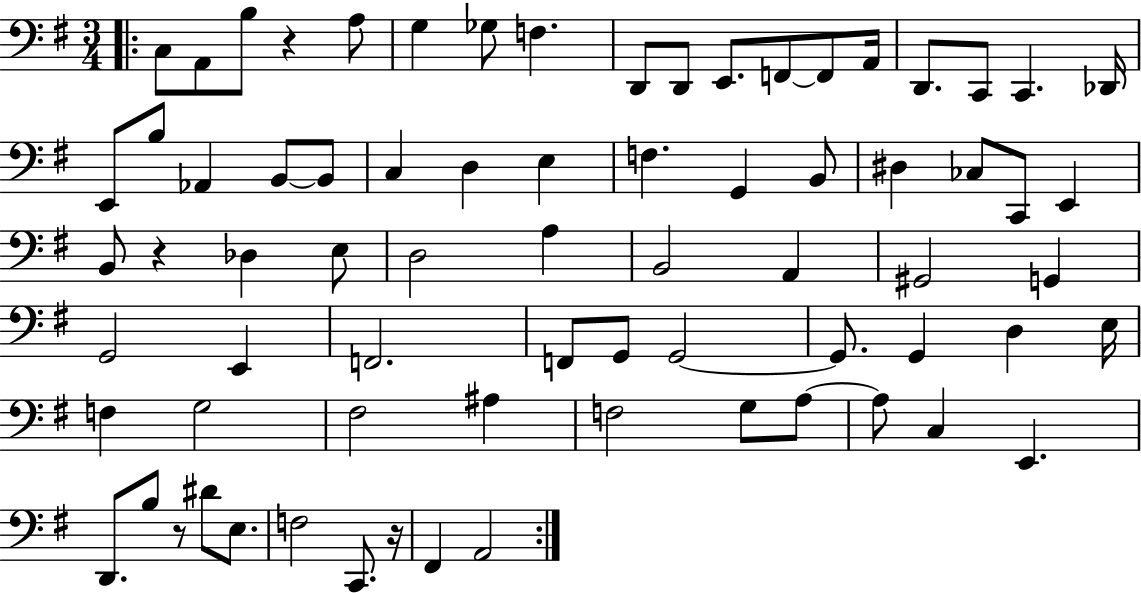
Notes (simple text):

C3/e A2/e B3/e R/q A3/e G3/q Gb3/e F3/q. D2/e D2/e E2/e. F2/e F2/e A2/s D2/e. C2/e C2/q. Db2/s E2/e B3/e Ab2/q B2/e B2/e C3/q D3/q E3/q F3/q. G2/q B2/e D#3/q Cb3/e C2/e E2/q B2/e R/q Db3/q E3/e D3/h A3/q B2/h A2/q G#2/h G2/q G2/h E2/q F2/h. F2/e G2/e G2/h G2/e. G2/q D3/q E3/s F3/q G3/h F#3/h A#3/q F3/h G3/e A3/e A3/e C3/q E2/q. D2/e. B3/e R/e D#4/e E3/e. F3/h C2/e. R/s F#2/q A2/h